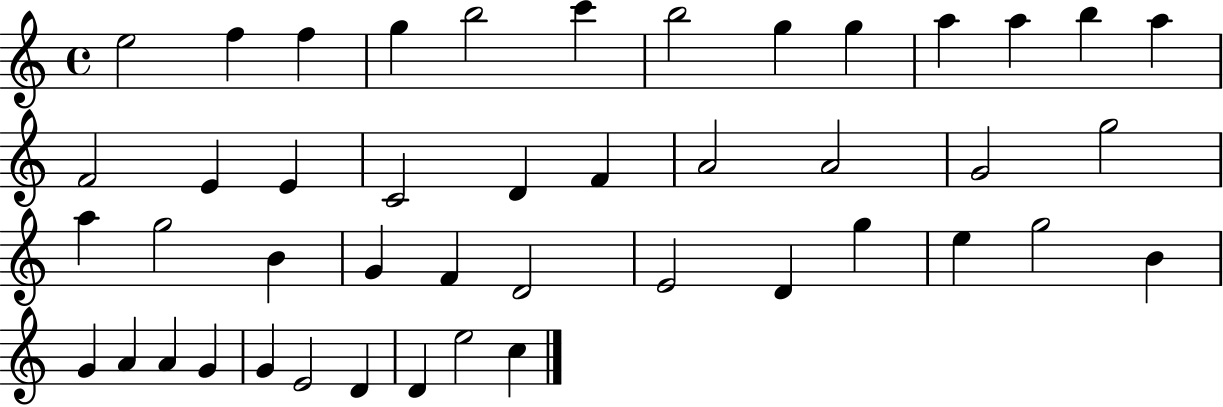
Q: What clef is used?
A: treble